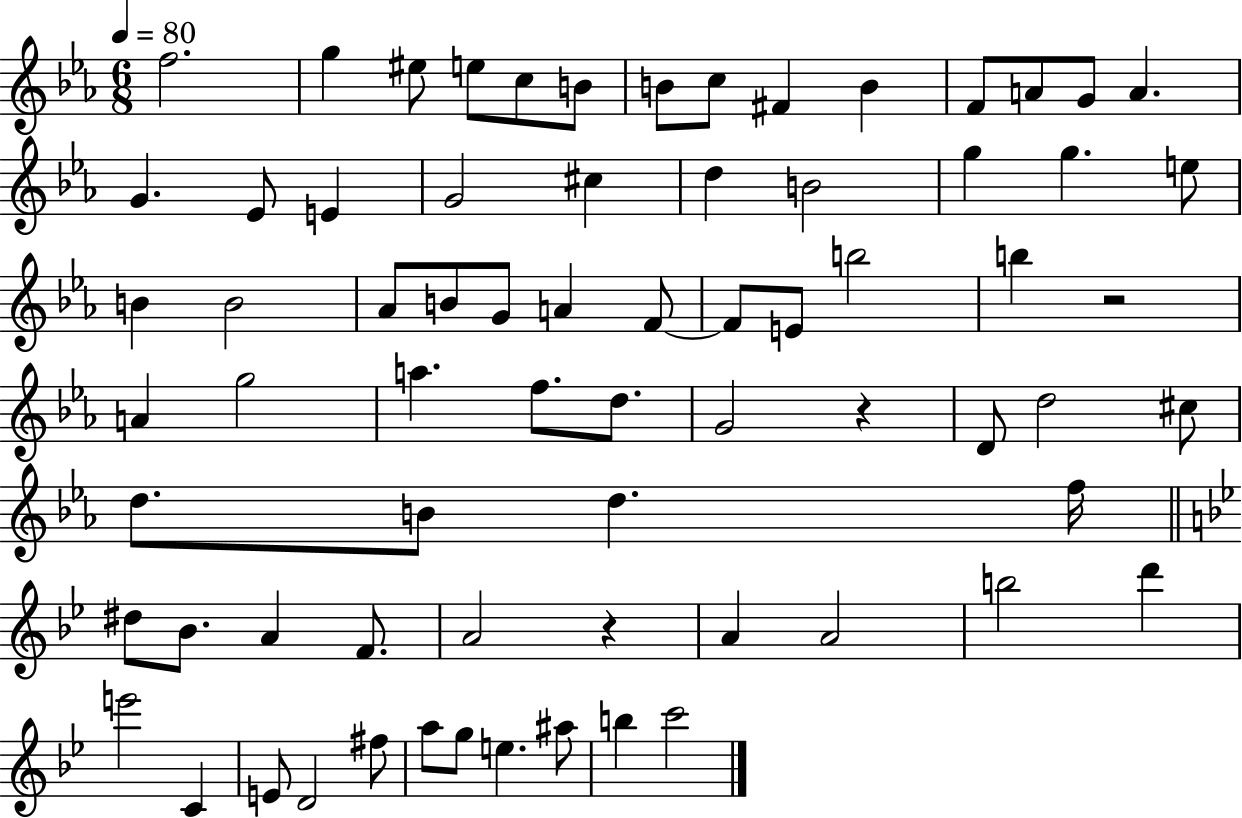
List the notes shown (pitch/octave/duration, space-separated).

F5/h. G5/q E#5/e E5/e C5/e B4/e B4/e C5/e F#4/q B4/q F4/e A4/e G4/e A4/q. G4/q. Eb4/e E4/q G4/h C#5/q D5/q B4/h G5/q G5/q. E5/e B4/q B4/h Ab4/e B4/e G4/e A4/q F4/e F4/e E4/e B5/h B5/q R/h A4/q G5/h A5/q. F5/e. D5/e. G4/h R/q D4/e D5/h C#5/e D5/e. B4/e D5/q. F5/s D#5/e Bb4/e. A4/q F4/e. A4/h R/q A4/q A4/h B5/h D6/q E6/h C4/q E4/e D4/h F#5/e A5/e G5/e E5/q. A#5/e B5/q C6/h